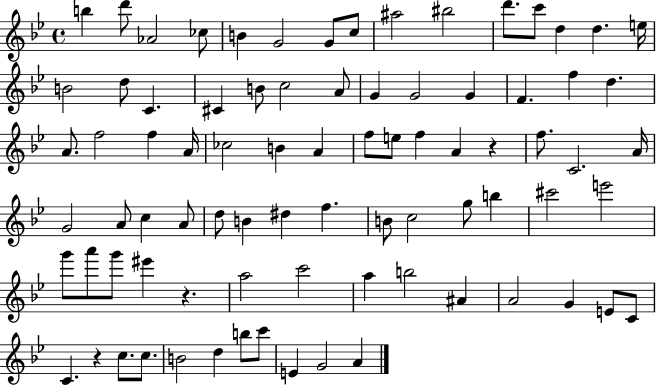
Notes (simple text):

B5/q D6/e Ab4/h Cb5/e B4/q G4/h G4/e C5/e A#5/h B#5/h D6/e. C6/e D5/q D5/q. E5/s B4/h D5/e C4/q. C#4/q B4/e C5/h A4/e G4/q G4/h G4/q F4/q. F5/q D5/q. A4/e. F5/h F5/q A4/s Cb5/h B4/q A4/q F5/e E5/e F5/q A4/q R/q F5/e. C4/h. A4/s G4/h A4/e C5/q A4/e D5/e B4/q D#5/q F5/q. B4/e C5/h G5/e B5/q C#6/h E6/h G6/e A6/e G6/e E#6/q R/q. A5/h C6/h A5/q B5/h A#4/q A4/h G4/q E4/e C4/e C4/q. R/q C5/e. C5/e. B4/h D5/q B5/e C6/e E4/q G4/h A4/q